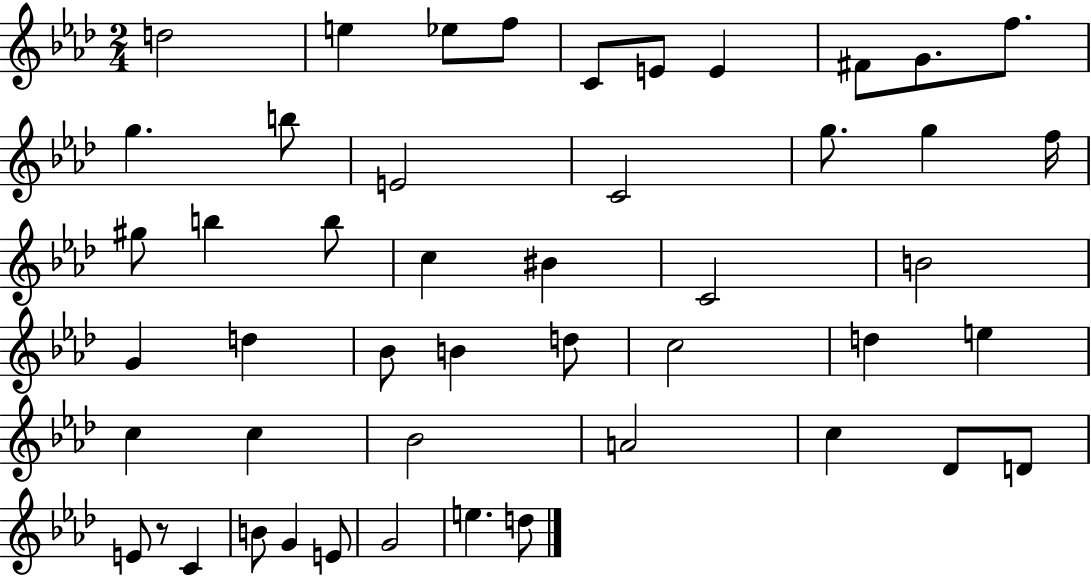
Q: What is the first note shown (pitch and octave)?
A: D5